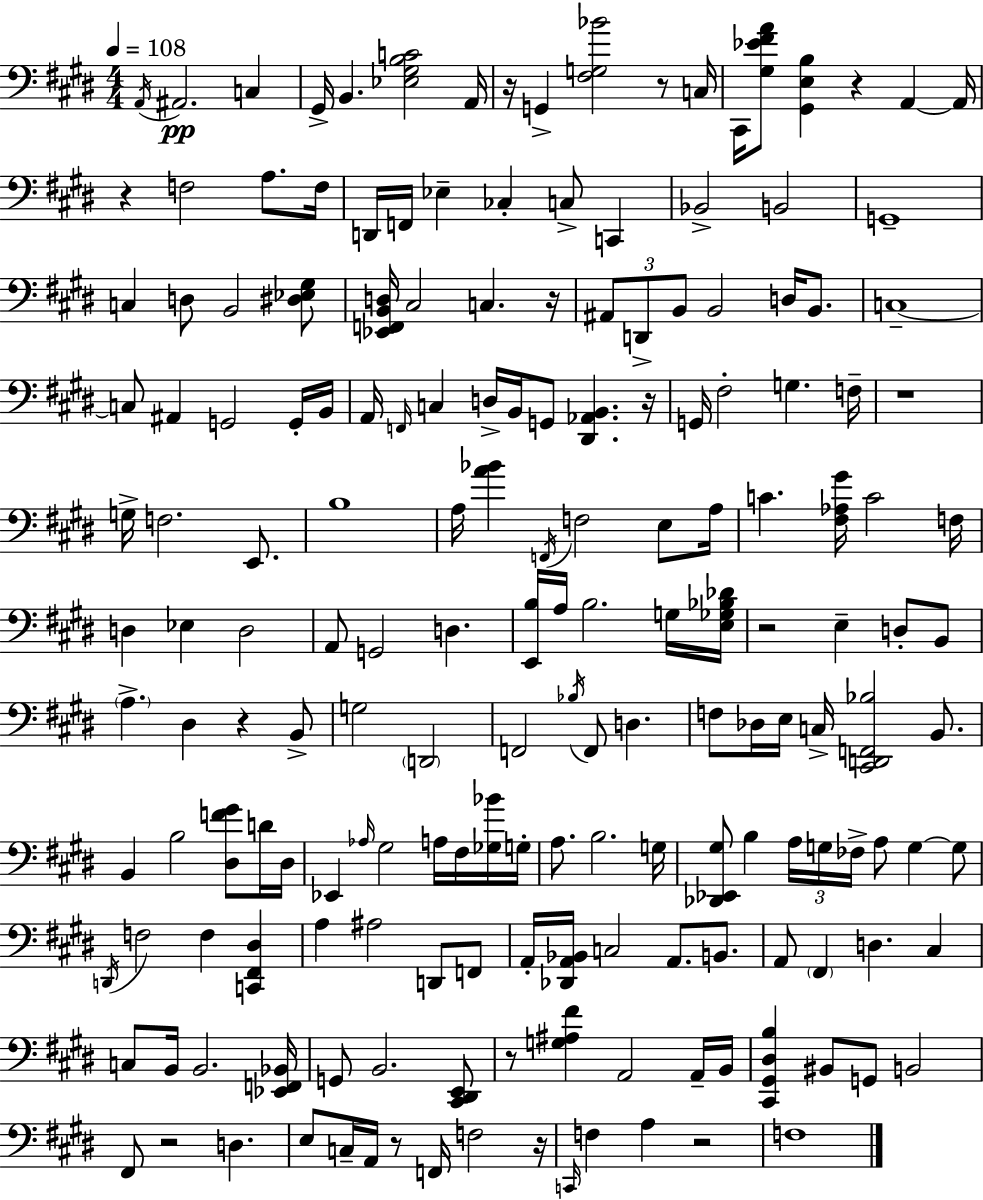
{
  \clef bass
  \numericTimeSignature
  \time 4/4
  \key e \major
  \tempo 4 = 108
  \acciaccatura { a,16 }\pp ais,2. c4 | gis,16-> b,4. <ees gis b c'>2 a,16 | r16 g,4-> <fis g bes'>2 r8 c16 | cis,16 <gis ees' fis' a'>8 <gis, e b>4 r4 a,4~ a,16 | \break r4 f2 a8. f16 | d,16 f,16 ees4-- ces4-. c8-> c,4 | bes,2-> b,2 | g,1-- | \break c4 d8 b,2 <dis ees gis>8 | <ees, f, b, d>16 cis2 c4. r16 | \tuplet 3/2 { ais,8 d,8-> b,8 } b,2 d16 b,8. | c1--~ | \break c8 ais,4 g,2 g,16-. b,16 | a,16 \grace { f,16 } c4 d16-> b,16 g,8 <dis, aes, b,>4. r16 | g,16 fis2-. g4. f16-- | r1 | \break g16-> f2. e,8. | b1 | a16 <a' bes'>4 \acciaccatura { f,16 } f2 e8 a16 | c'4. <fis aes gis'>16 c'2 f16 | \break d4 ees4 d2 | a,8 g,2 d4. | <e, b>16 a16 b2. g16 <e ges bes des'>16 | r2 e4-- d8-. b,8 | \break \parenthesize a4.-> dis4 r4 b,8-> | g2 \parenthesize d,2 | f,2 \acciaccatura { bes16 } f,8 d4. | f8 des16 e16 c16-> <cis, d, f, bes>2 b,8. | \break b,4 b2 <dis f' gis'>8 d'16 dis16 | ees,4 \grace { aes16 } gis2 a16 fis16 <ges bes'>16 g16-. | a8. b2. g16 | <des, ees, gis>8 b4 \tuplet 3/2 { a16 g16 fes16-> } a8 g4~ g8 | \break \acciaccatura { d,16 } f2 f4 <c, fis, dis>4 | a4 ais2 d,8 f,8 | a,16-. <des, a, bes,>16 c2 a,8. b,8. | a,8 \parenthesize fis,4 d4. cis4 | \break c8 b,16 b,2. <ees, f, bes,>16 | g,8 b,2. <cis, dis, e,>8 | r8 <g ais fis'>4 a,2 a,16-- b,16 | <cis, gis, dis b>4 bis,8 g,8 b,2 | \break fis,8 r2 d4. | e8 c16-- a,16 r8 f,16 f2 r16 | \grace { c,16 } f4 a4 r2 | f1 | \break \bar "|."
}